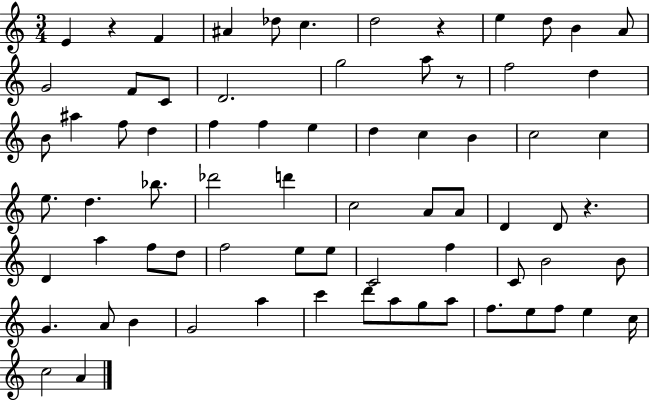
E4/q R/q F4/q A#4/q Db5/e C5/q. D5/h R/q E5/q D5/e B4/q A4/e G4/h F4/e C4/e D4/h. G5/h A5/e R/e F5/h D5/q B4/e A#5/q F5/e D5/q F5/q F5/q E5/q D5/q C5/q B4/q C5/h C5/q E5/e. D5/q. Bb5/e. Db6/h D6/q C5/h A4/e A4/e D4/q D4/e R/q. D4/q A5/q F5/e D5/e F5/h E5/e E5/e C4/h F5/q C4/e B4/h B4/e G4/q. A4/e B4/q G4/h A5/q C6/q D6/e A5/e G5/e A5/e F5/e. E5/e F5/e E5/q C5/s C5/h A4/q